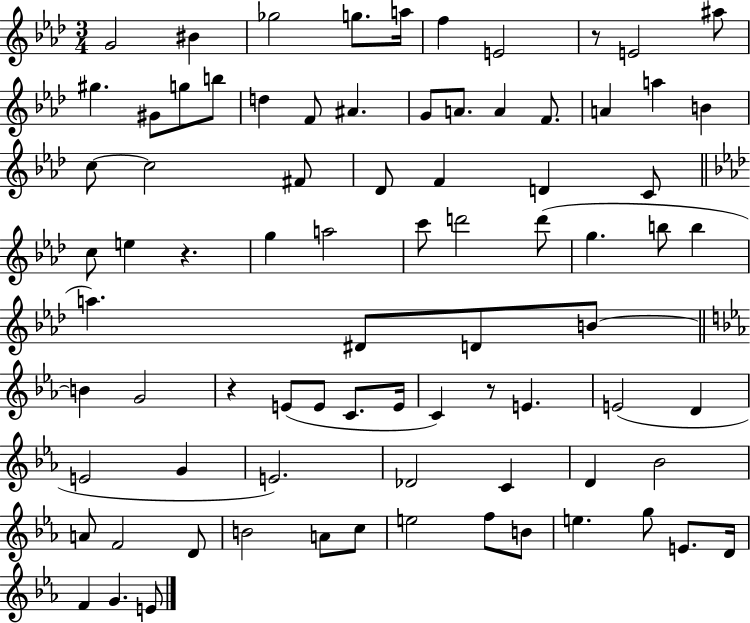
{
  \clef treble
  \numericTimeSignature
  \time 3/4
  \key aes \major
  g'2 bis'4 | ges''2 g''8. a''16 | f''4 e'2 | r8 e'2 ais''8 | \break gis''4. gis'8 g''8 b''8 | d''4 f'8 ais'4. | g'8 a'8. a'4 f'8. | a'4 a''4 b'4 | \break c''8~ c''2 fis'8 | des'8 f'4 d'4 c'8 | \bar "||" \break \key f \minor c''8 e''4 r4. | g''4 a''2 | c'''8 d'''2 d'''8( | g''4. b''8 b''4 | \break a''4.) dis'8 d'8 b'8~ | \bar "||" \break \key ees \major b'4 g'2 | r4 e'8( e'8 c'8. e'16 | c'4) r8 e'4. | e'2( d'4 | \break e'2 g'4 | e'2.) | des'2 c'4 | d'4 bes'2 | \break a'8 f'2 d'8 | b'2 a'8 c''8 | e''2 f''8 b'8 | e''4. g''8 e'8. d'16 | \break f'4 g'4. e'8 | \bar "|."
}